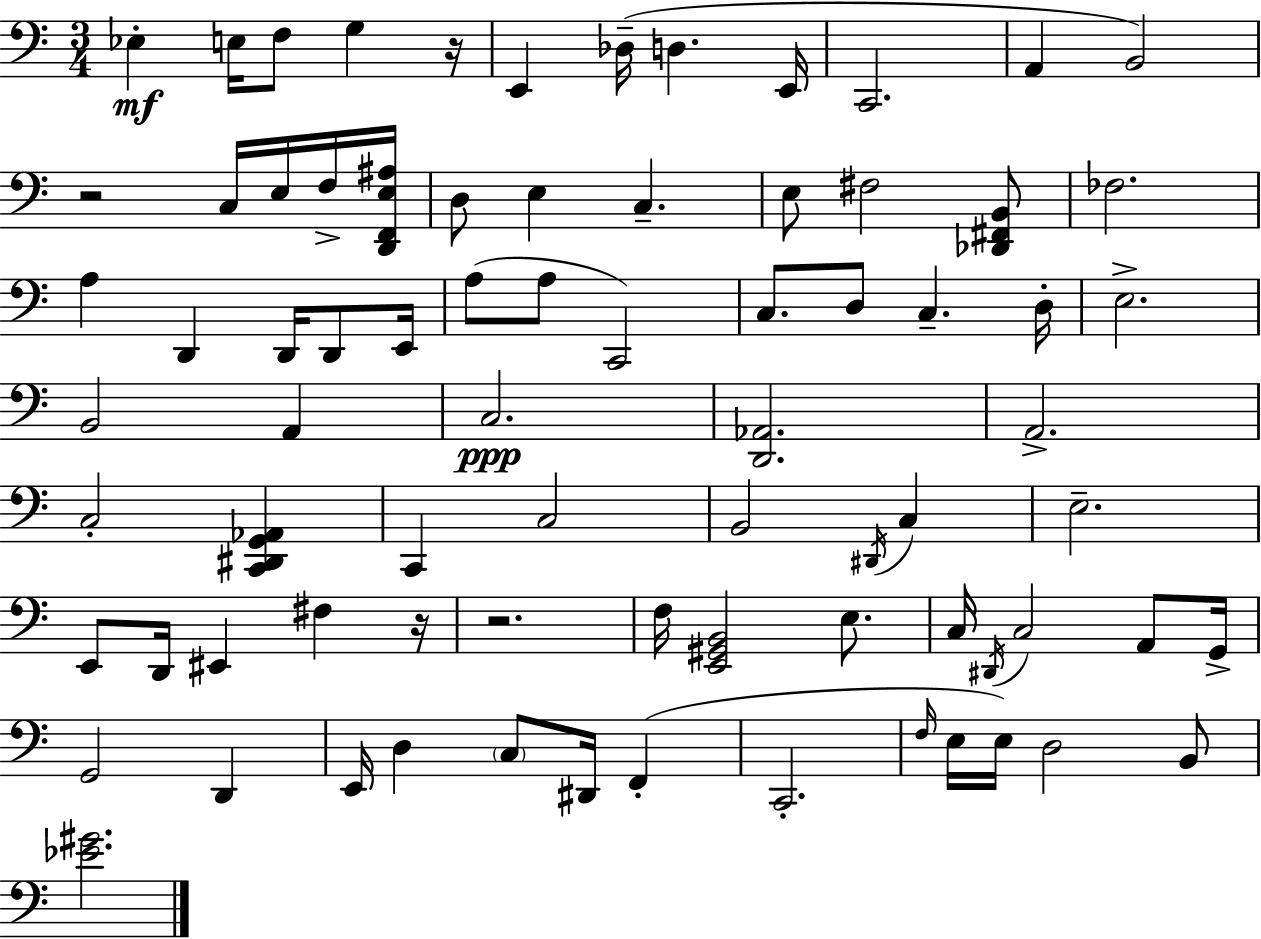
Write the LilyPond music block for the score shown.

{
  \clef bass
  \numericTimeSignature
  \time 3/4
  \key a \minor
  ees4-.\mf e16 f8 g4 r16 | e,4 des16--( d4. e,16 | c,2. | a,4 b,2) | \break r2 c16 e16 f16-> <d, f, e ais>16 | d8 e4 c4.-- | e8 fis2 <des, fis, b,>8 | fes2. | \break a4 d,4 d,16 d,8 e,16 | a8( a8 c,2) | c8. d8 c4.-- d16-. | e2.-> | \break b,2 a,4 | c2.\ppp | <d, aes,>2. | a,2.-> | \break c2-. <c, dis, g, aes,>4 | c,4 c2 | b,2 \acciaccatura { dis,16 } c4 | e2.-- | \break e,8 d,16 eis,4 fis4 r16 | r2. | f16 <e, gis, b,>2 e8. | c16 \acciaccatura { dis,16 } c2 a,8 g,16-> | \break g,2 d,4 | e,16 d4 \parenthesize c8 dis,16 f,4-.( | c,2.-. | \grace { f16 } e16 e16) d2 b,8 | \break <ees' gis'>2. | \bar "|."
}